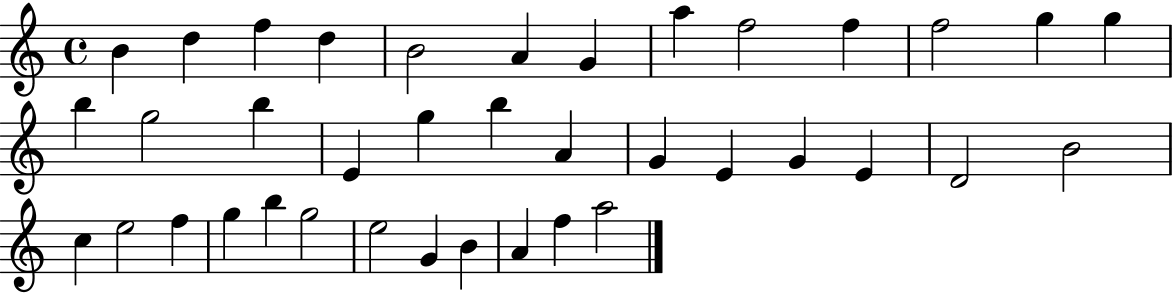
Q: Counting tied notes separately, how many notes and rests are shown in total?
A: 38